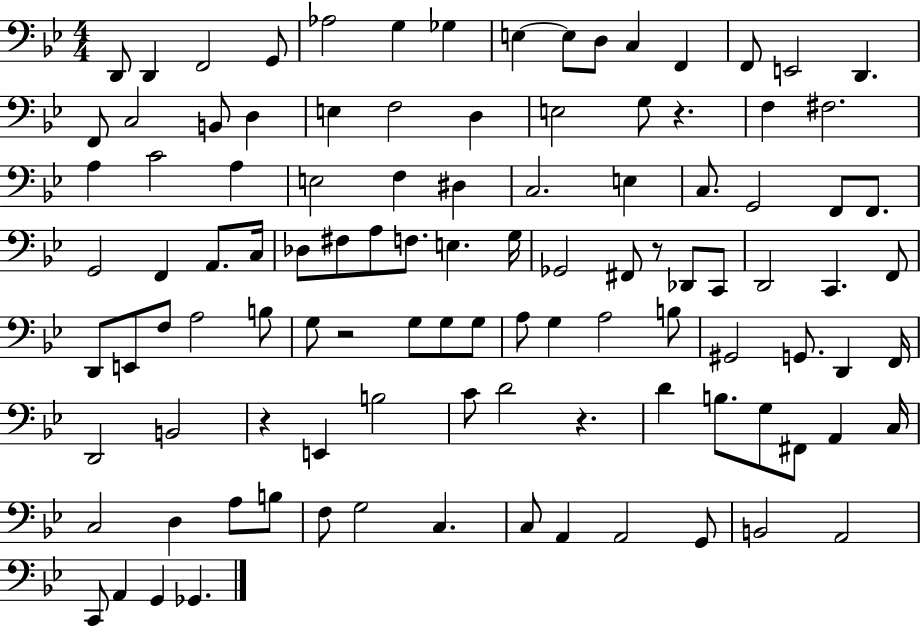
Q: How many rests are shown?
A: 5